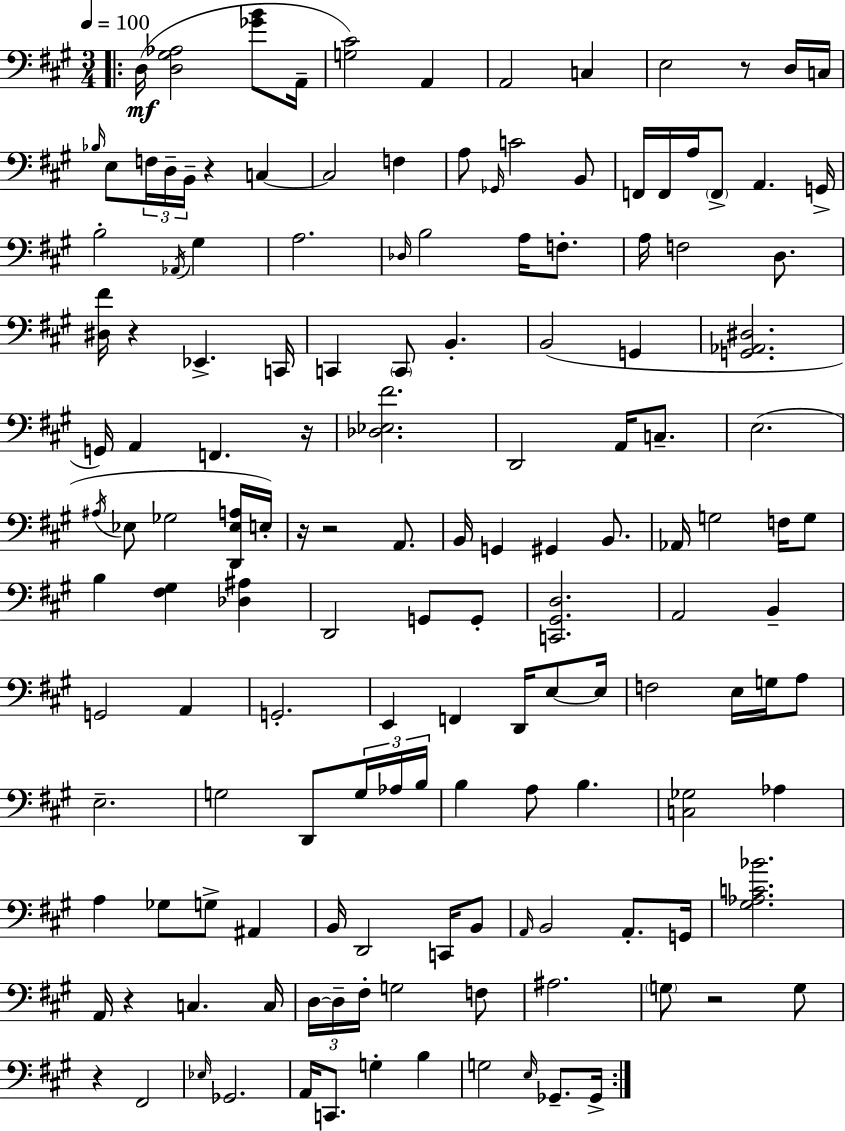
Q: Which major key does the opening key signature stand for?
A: A major